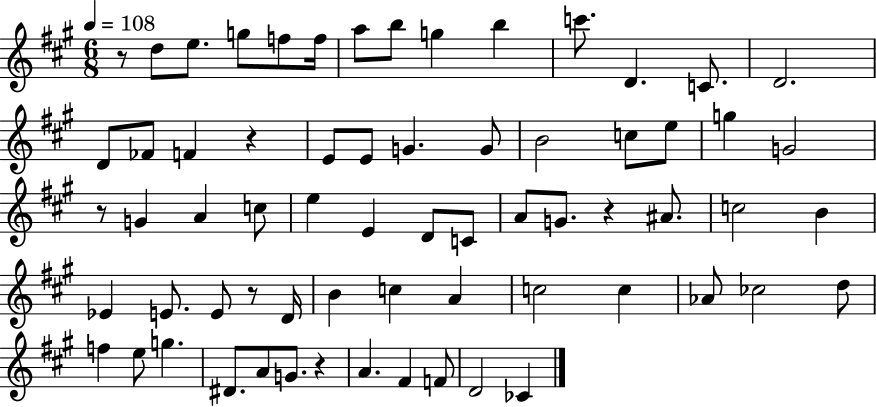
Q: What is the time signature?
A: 6/8